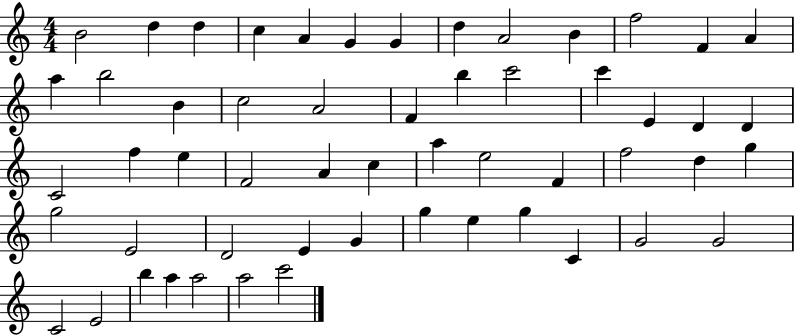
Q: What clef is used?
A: treble